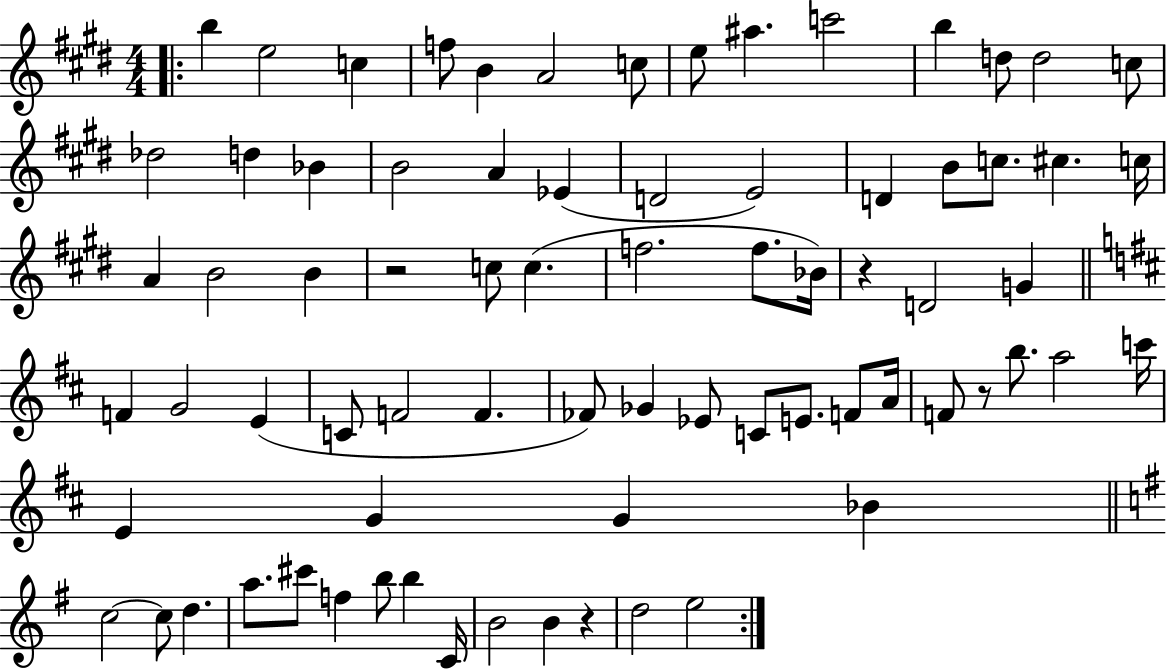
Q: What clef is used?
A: treble